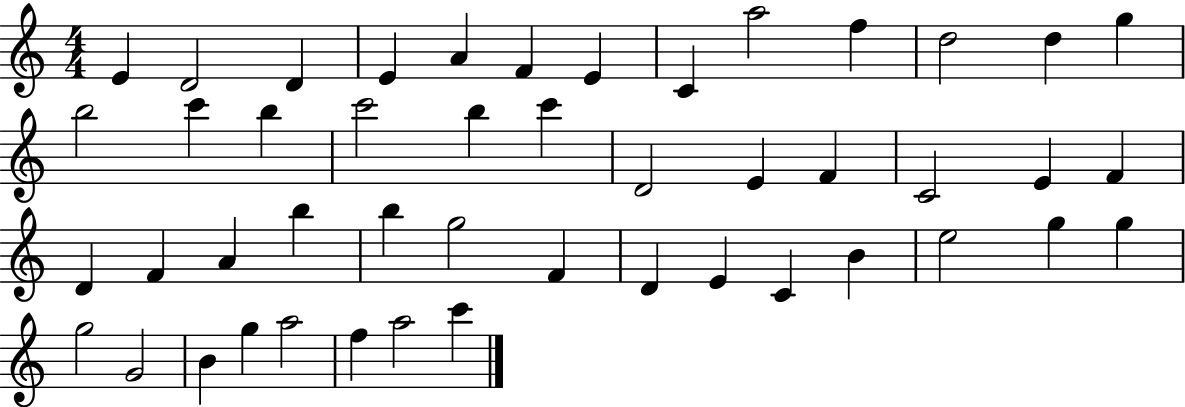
E4/q D4/h D4/q E4/q A4/q F4/q E4/q C4/q A5/h F5/q D5/h D5/q G5/q B5/h C6/q B5/q C6/h B5/q C6/q D4/h E4/q F4/q C4/h E4/q F4/q D4/q F4/q A4/q B5/q B5/q G5/h F4/q D4/q E4/q C4/q B4/q E5/h G5/q G5/q G5/h G4/h B4/q G5/q A5/h F5/q A5/h C6/q